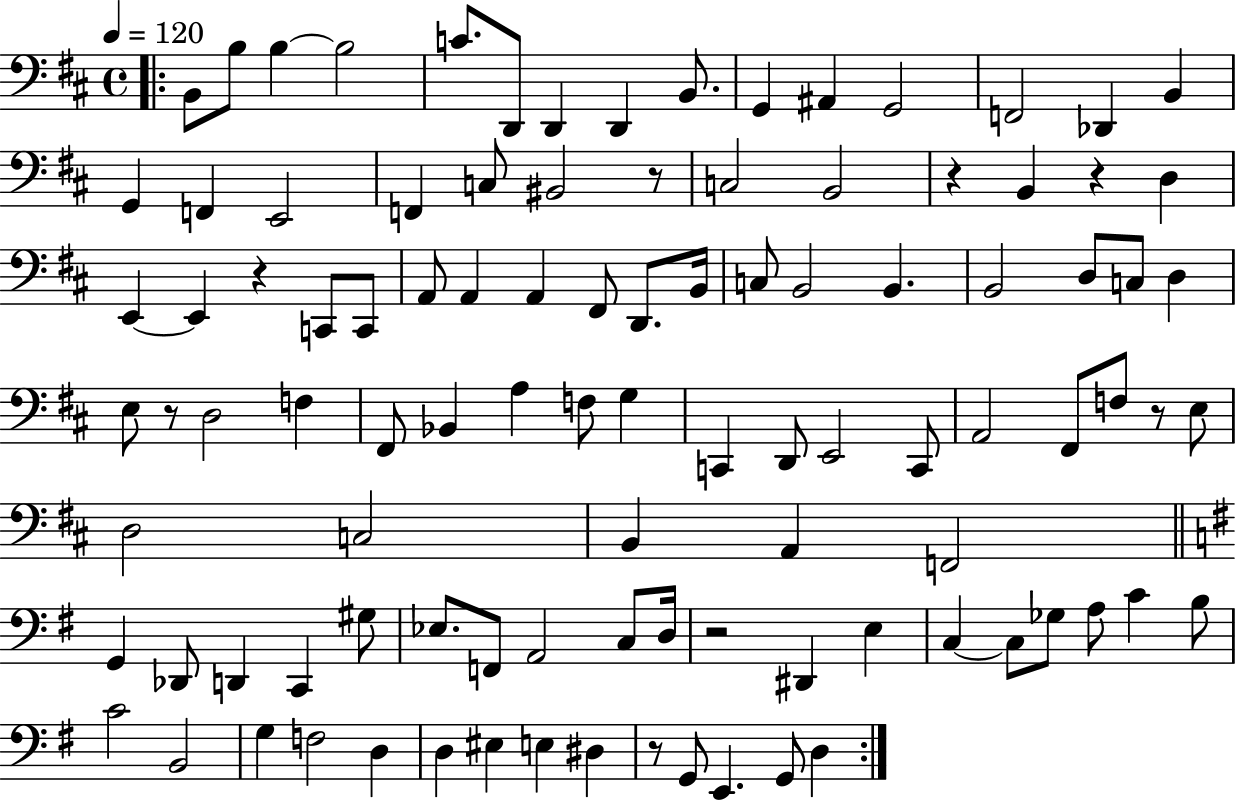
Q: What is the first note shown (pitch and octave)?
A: B2